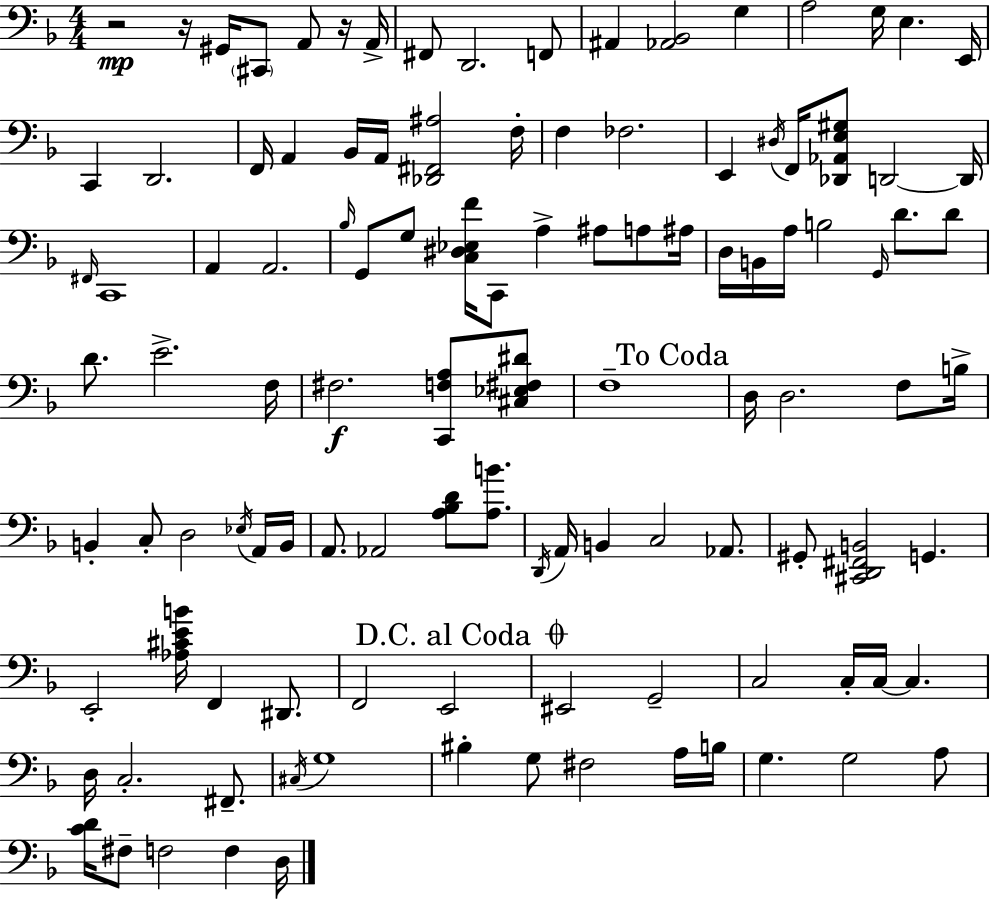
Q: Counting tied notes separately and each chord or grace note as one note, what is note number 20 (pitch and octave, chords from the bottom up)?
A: A2